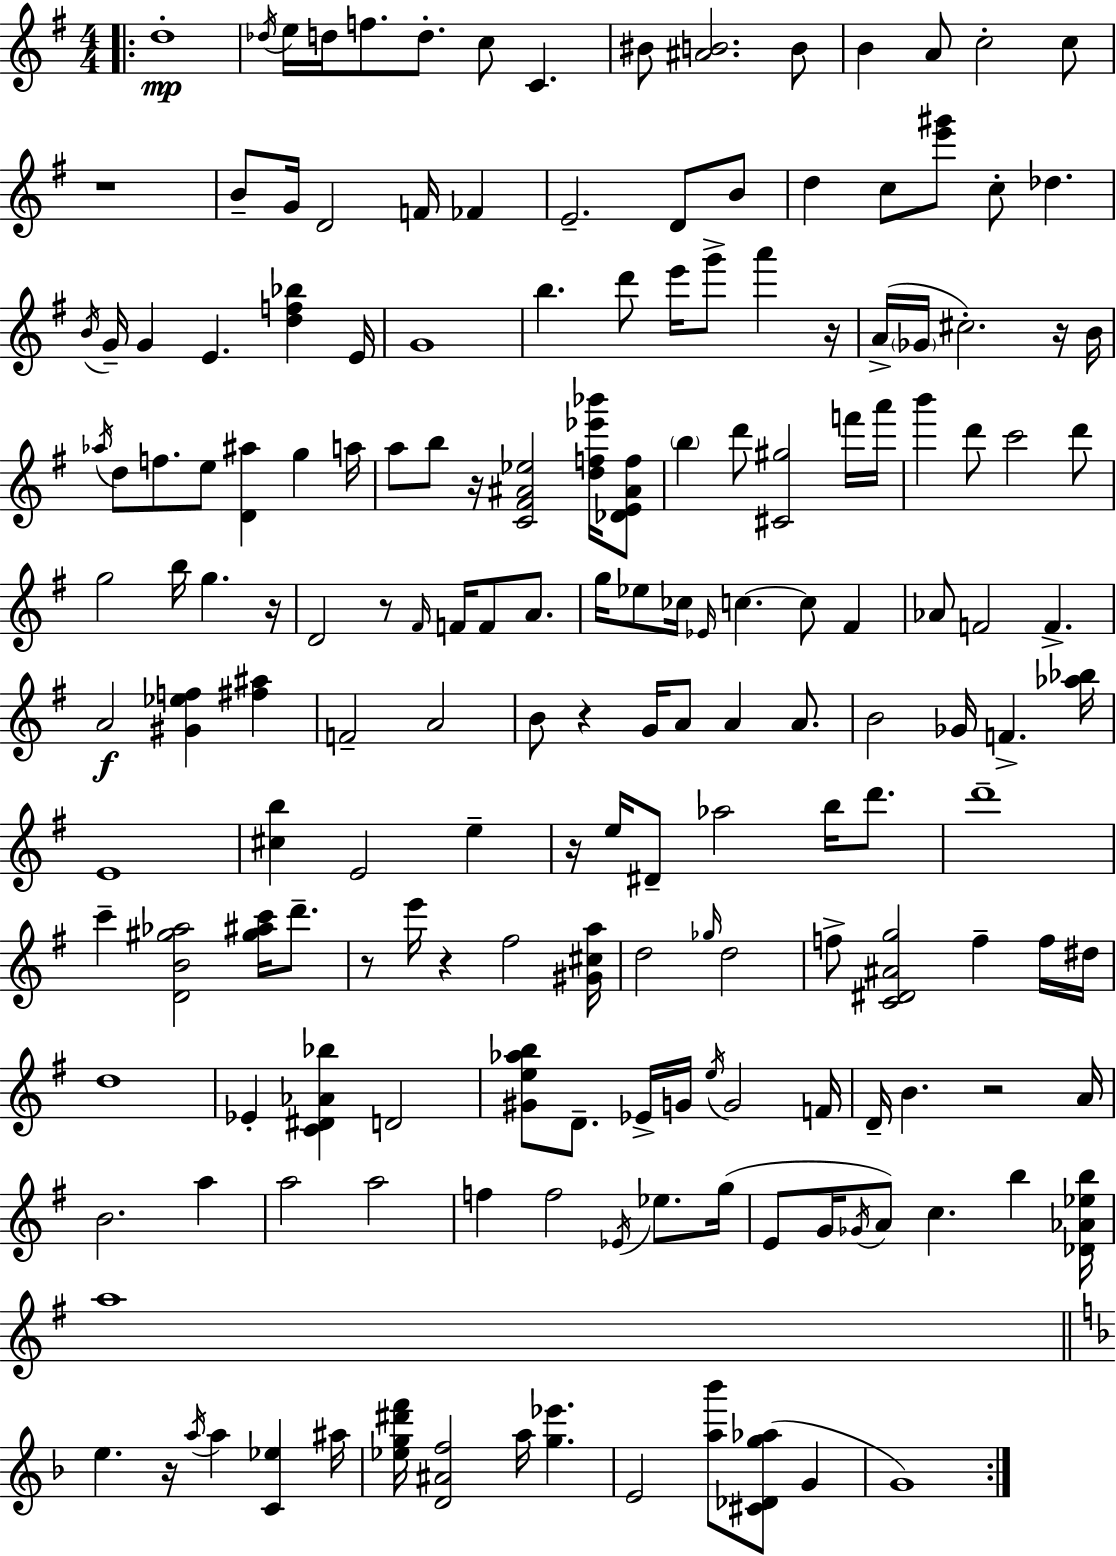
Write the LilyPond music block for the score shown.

{
  \clef treble
  \numericTimeSignature
  \time 4/4
  \key e \minor
  \repeat volta 2 { \bar ".|:" d''1-.\mp | \acciaccatura { des''16 } e''16 d''16 f''8. d''8.-. c''8 c'4. | bis'8 <ais' b'>2. b'8 | b'4 a'8 c''2-. c''8 | \break r1 | b'8-- g'16 d'2 f'16 fes'4 | e'2.-- d'8 b'8 | d''4 c''8 <e''' gis'''>8 c''8-. des''4. | \break \acciaccatura { b'16 } g'16-- g'4 e'4. <d'' f'' bes''>4 e'16 | g'1 | b''4. d'''8 e'''16 g'''8-> a'''4 r16 | a'16->( \parenthesize ges'16 cis''2.-.) r16 b'16 | \break \acciaccatura { aes''16 } d''8 f''8. e''8 <d' ais''>4 g''4 a''16 | a''8 b''8 r16 <c' fis' ais' ees''>2 <d'' f'' ees''' bes'''>16 <des' e' ais' f''>8 | \parenthesize b''4 d'''8 <cis' gis''>2 f'''16 a'''16 | b'''4 d'''8 c'''2 d'''8 | \break g''2 b''16 g''4. r16 | d'2 r8 \grace { fis'16 } f'16 f'8 a'8. | g''16 ees''8 ces''16 \grace { ees'16 } c''4.~ c''8 fis'4 | aes'8 f'2 f'4.-> | \break a'2\f <gis' ees'' f''>4 <fis'' ais''>4 | f'2-- a'2 | b'8 r4 g'16 a'8 a'4 a'8. | b'2 ges'16 f'4.-> <aes'' bes''>16 | \break e'1 | <cis'' b''>4 e'2 e''4-- | r16 e''16 dis'8-- aes''2 b''16 d'''8. | d'''1-- | \break c'''4-- <d' b' gis'' aes''>2 <gis'' ais'' c'''>16 d'''8.-- | r8 e'''16 r4 fis''2 <gis' cis'' a''>16 | d''2 \grace { ges''16 } d''2 | f''8-> <c' dis' ais' g''>2 f''4-- f''16 dis''16 | \break d''1 | ees'4-. <c' dis' aes' bes''>4 d'2 | <gis' e'' aes'' b''>8 d'8.-- ees'16-> g'16 \acciaccatura { e''16 } g'2 f'16 | d'16-- b'4. r2 a'16 | \break b'2. a''4 | a''2 a''2 | f''4 f''2 \acciaccatura { ees'16 } ees''8. g''16( | e'8 g'16 \acciaccatura { ges'16 }) a'8 c''4. b''4 <des' aes' ees'' b''>16 | \break a''1 | \bar "||" \break \key d \minor e''4. r16 \acciaccatura { a''16 } a''4 <c' ees''>4 ais''16 | <ees'' g'' dis''' f'''>16 <d' ais' f''>2 a''16 <g'' ees'''>4. | e'2 <a'' bes'''>8 <cis' des' g'' aes''>8( g'4 | g'1) | \break }
}